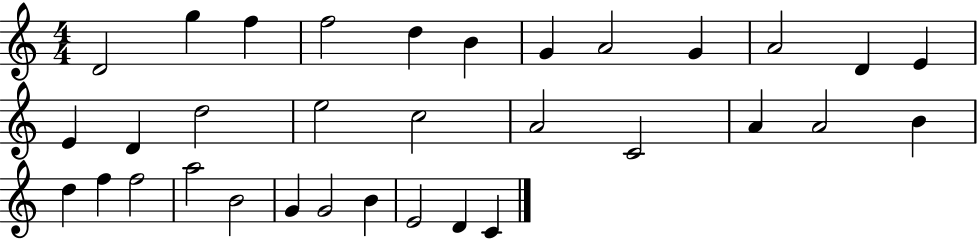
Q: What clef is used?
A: treble